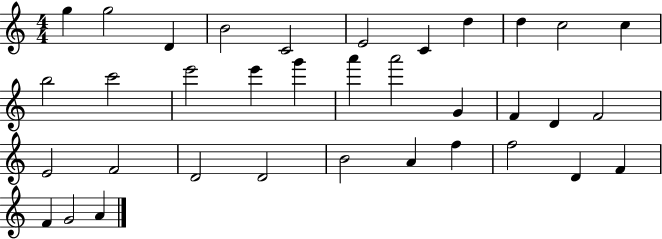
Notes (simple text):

G5/q G5/h D4/q B4/h C4/h E4/h C4/q D5/q D5/q C5/h C5/q B5/h C6/h E6/h E6/q G6/q A6/q A6/h G4/q F4/q D4/q F4/h E4/h F4/h D4/h D4/h B4/h A4/q F5/q F5/h D4/q F4/q F4/q G4/h A4/q